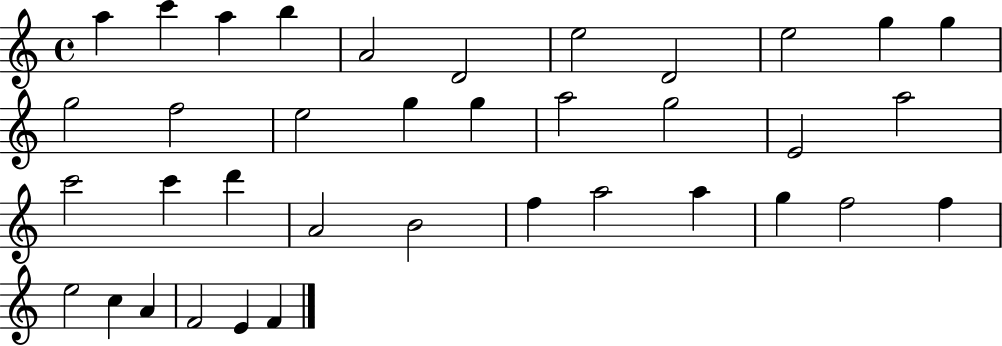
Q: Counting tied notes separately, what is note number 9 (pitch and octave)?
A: E5